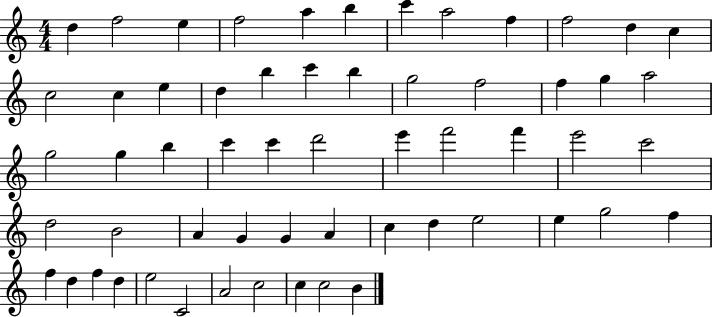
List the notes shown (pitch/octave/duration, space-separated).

D5/q F5/h E5/q F5/h A5/q B5/q C6/q A5/h F5/q F5/h D5/q C5/q C5/h C5/q E5/q D5/q B5/q C6/q B5/q G5/h F5/h F5/q G5/q A5/h G5/h G5/q B5/q C6/q C6/q D6/h E6/q F6/h F6/q E6/h C6/h D5/h B4/h A4/q G4/q G4/q A4/q C5/q D5/q E5/h E5/q G5/h F5/q F5/q D5/q F5/q D5/q E5/h C4/h A4/h C5/h C5/q C5/h B4/q